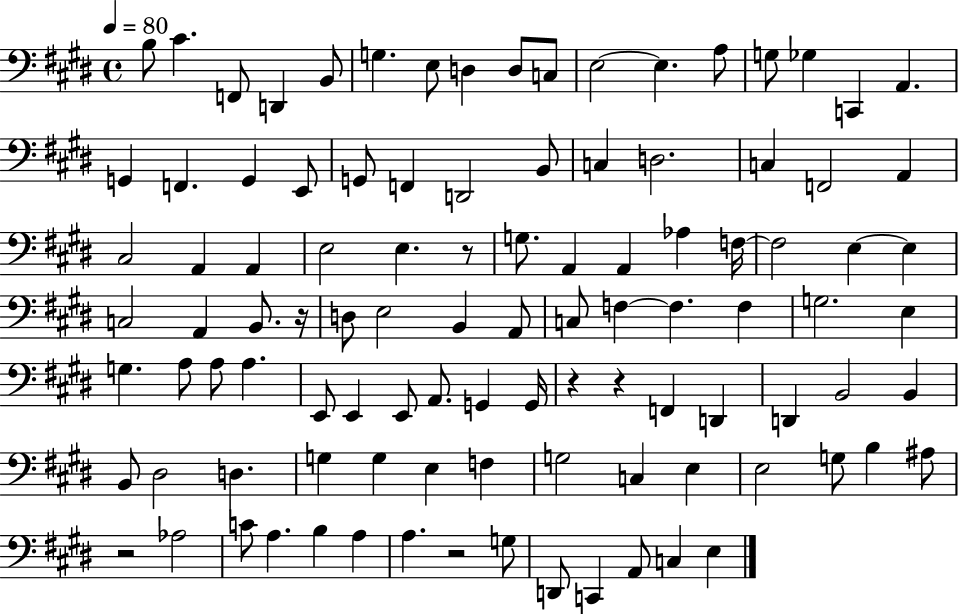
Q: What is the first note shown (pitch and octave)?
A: B3